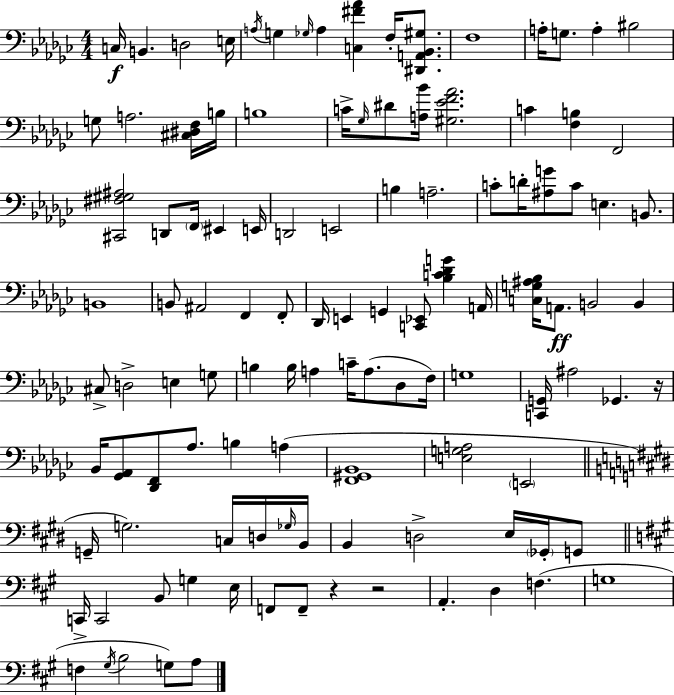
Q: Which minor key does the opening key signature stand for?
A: Eb minor